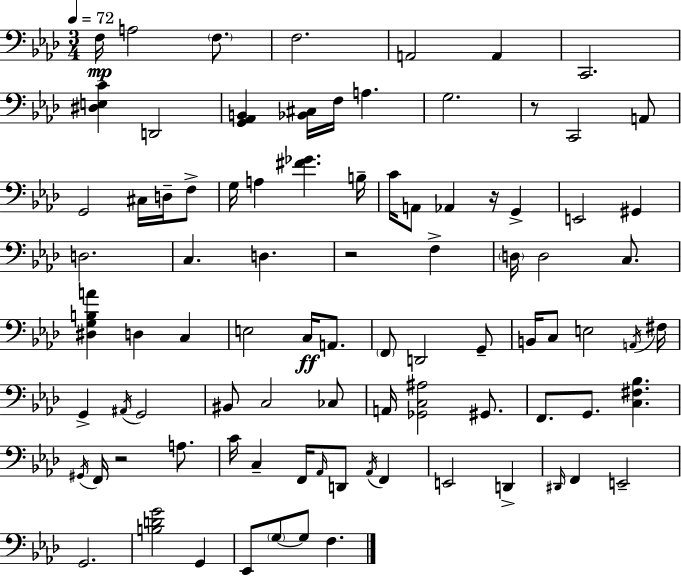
{
  \clef bass
  \numericTimeSignature
  \time 3/4
  \key aes \major
  \tempo 4 = 72
  f16\mp a2 \parenthesize f8. | f2. | a,2 a,4 | c,2. | \break <dis e c'>4 d,2 | <g, aes, b,>4 <bes, cis>16 f16 a4. | g2. | r8 c,2 a,8 | \break g,2 cis16 d16-- f8-> | g16 a4 <fis' ges'>4. b16-- | c'16 a,8 aes,4 r16 g,4-> | e,2 gis,4 | \break d2. | c4. d4. | r2 f4-> | \parenthesize d16 d2 c8. | \break <dis g b a'>4 d4 c4 | e2 c16\ff a,8. | \parenthesize f,8 d,2 g,8-- | b,16 c8 e2 \acciaccatura { a,16 } fis16 | \break g,4-> \acciaccatura { ais,16 } g,2 | bis,8 c2 ces8 | a,16 <ges, c ais>2 gis,8. | f,8. g,8. <c fis bes>4. | \break \acciaccatura { gis,16 } f,16 r2 a8. | c'16 c4-- f,16 \grace { aes,16 } d,8 \acciaccatura { aes,16 } f,4 | e,2 d,4-> | \grace { dis,16 } f,4 e,2-- | \break g,2. | <b d' g'>2 g,4 | ees,8 \parenthesize g8~ g8 f4. | \bar "|."
}